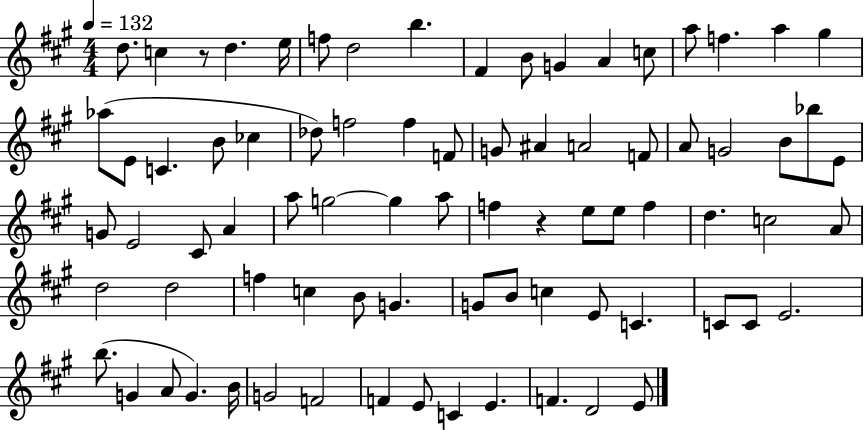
D5/e. C5/q R/e D5/q. E5/s F5/e D5/h B5/q. F#4/q B4/e G4/q A4/q C5/e A5/e F5/q. A5/q G#5/q Ab5/e E4/e C4/q. B4/e Cb5/q Db5/e F5/h F5/q F4/e G4/e A#4/q A4/h F4/e A4/e G4/h B4/e Bb5/e E4/e G4/e E4/h C#4/e A4/q A5/e G5/h G5/q A5/e F5/q R/q E5/e E5/e F5/q D5/q. C5/h A4/e D5/h D5/h F5/q C5/q B4/e G4/q. G4/e B4/e C5/q E4/e C4/q. C4/e C4/e E4/h. B5/e. G4/q A4/e G4/q. B4/s G4/h F4/h F4/q E4/e C4/q E4/q. F4/q. D4/h E4/e